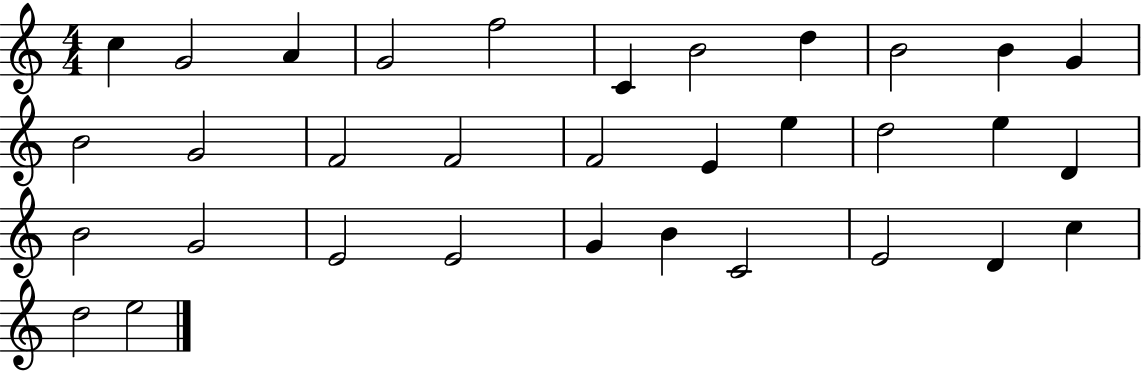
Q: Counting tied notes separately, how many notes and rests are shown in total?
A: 33